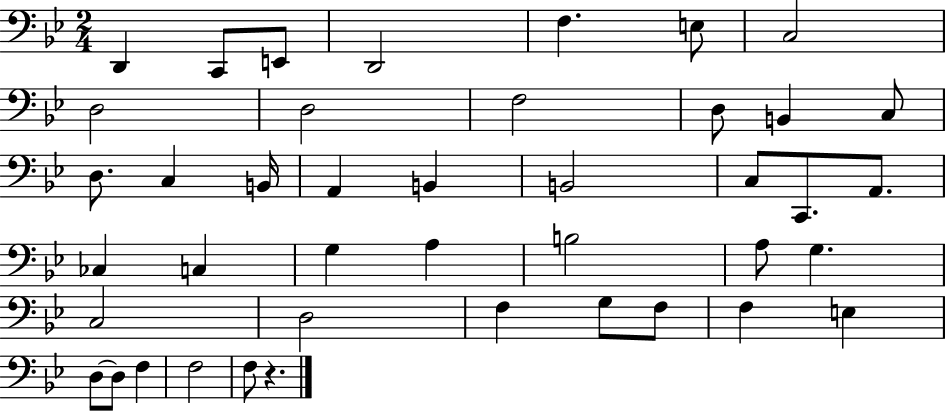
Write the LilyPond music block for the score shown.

{
  \clef bass
  \numericTimeSignature
  \time 2/4
  \key bes \major
  d,4 c,8 e,8 | d,2 | f4. e8 | c2 | \break d2 | d2 | f2 | d8 b,4 c8 | \break d8. c4 b,16 | a,4 b,4 | b,2 | c8 c,8. a,8. | \break ces4 c4 | g4 a4 | b2 | a8 g4. | \break c2 | d2 | f4 g8 f8 | f4 e4 | \break d8~ d8 f4 | f2 | f8 r4. | \bar "|."
}